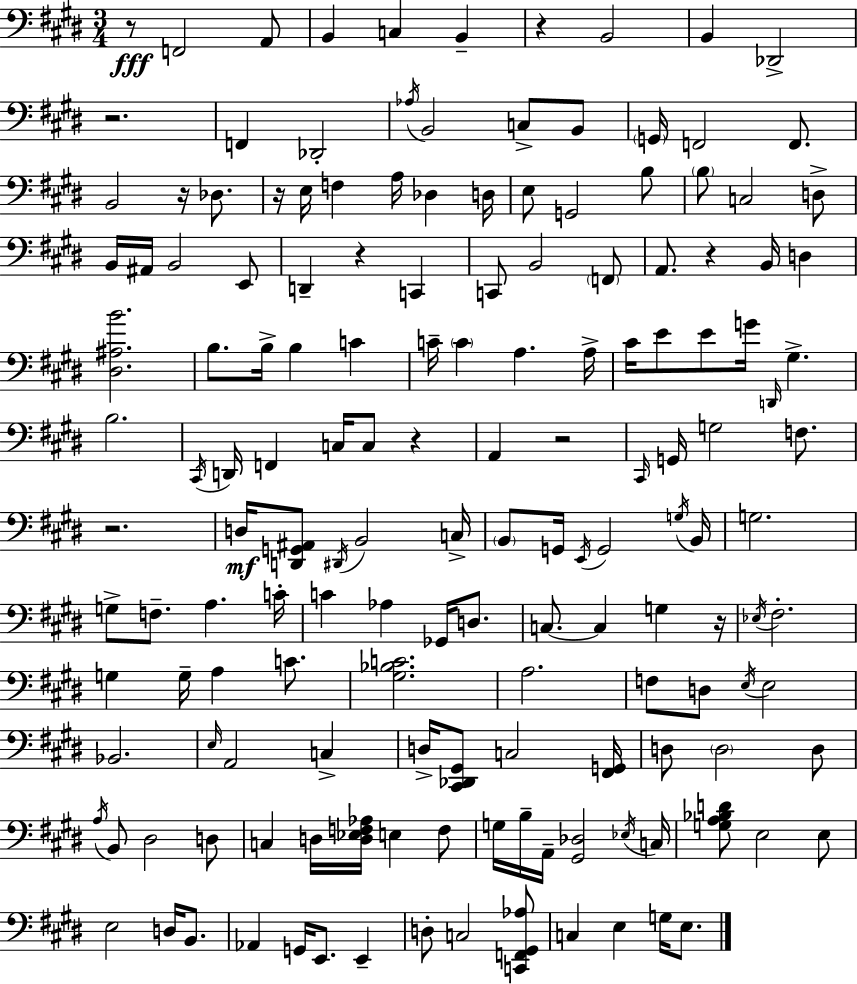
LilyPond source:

{
  \clef bass
  \numericTimeSignature
  \time 3/4
  \key e \major
  r8\fff f,2 a,8 | b,4 c4 b,4-- | r4 b,2 | b,4 des,2-> | \break r2. | f,4 des,2-. | \acciaccatura { aes16 } b,2 c8-> b,8 | \parenthesize g,16 f,2 f,8. | \break b,2 r16 des8. | r16 e16 f4 a16 des4 d16 | e8 g,2 b8 | \parenthesize b8 c2 d8-> | \break b,16 ais,16 b,2 e,8 | d,4-- r4 c,4 | c,8 b,2 \parenthesize f,8 | a,8. r4 b,16 d4 | \break <dis ais b'>2. | b8. b16-> b4 c'4 | c'16-- \parenthesize c'4 a4. a16-> | cis'16 e'8 e'8 g'16 \grace { d,16 } gis4.-> | \break b2. | \acciaccatura { cis,16 } d,16 f,4 c16 c8 r4 | a,4 r2 | \grace { cis,16 } g,16 g2 f8. | \break r2. | d16\mf <d, g, ais,>8 \acciaccatura { dis,16 } b,2 c16-> | \parenthesize b,8 g,16 \acciaccatura { e,16 } g,2 \acciaccatura { g16 } b,16 | g2. | \break g8-> f8.-- a4. c'16-. | c'4 aes4 ges,16 d8. | c8.~ c4 g4 r16 | \acciaccatura { ees16 } fis2.-. | \break g4 g16-- a4 c'8. | <gis bes c'>2. | a2. | f8 d8 \acciaccatura { e16 } e2 | \break bes,2. | \grace { e16 } a,2 c4-> | d16-> <cis, des, gis,>8 c2 <fis, g,>16 | d8 \parenthesize d2 d8 | \break \acciaccatura { a16 } b,8 dis2 d8 | c4 d16 <d ees f aes>16 e4 f8 | g16 b16-- a,16-- <gis, des>2 \acciaccatura { ees16 } c16 | <g a bes d'>8 e2 e8 | \break e2 d16 b,8. | aes,4 g,16 e,8. e,4-- | d8-. c2 <c, f, gis, aes>8 | c4 e4 g16 e8. | \break \bar "|."
}